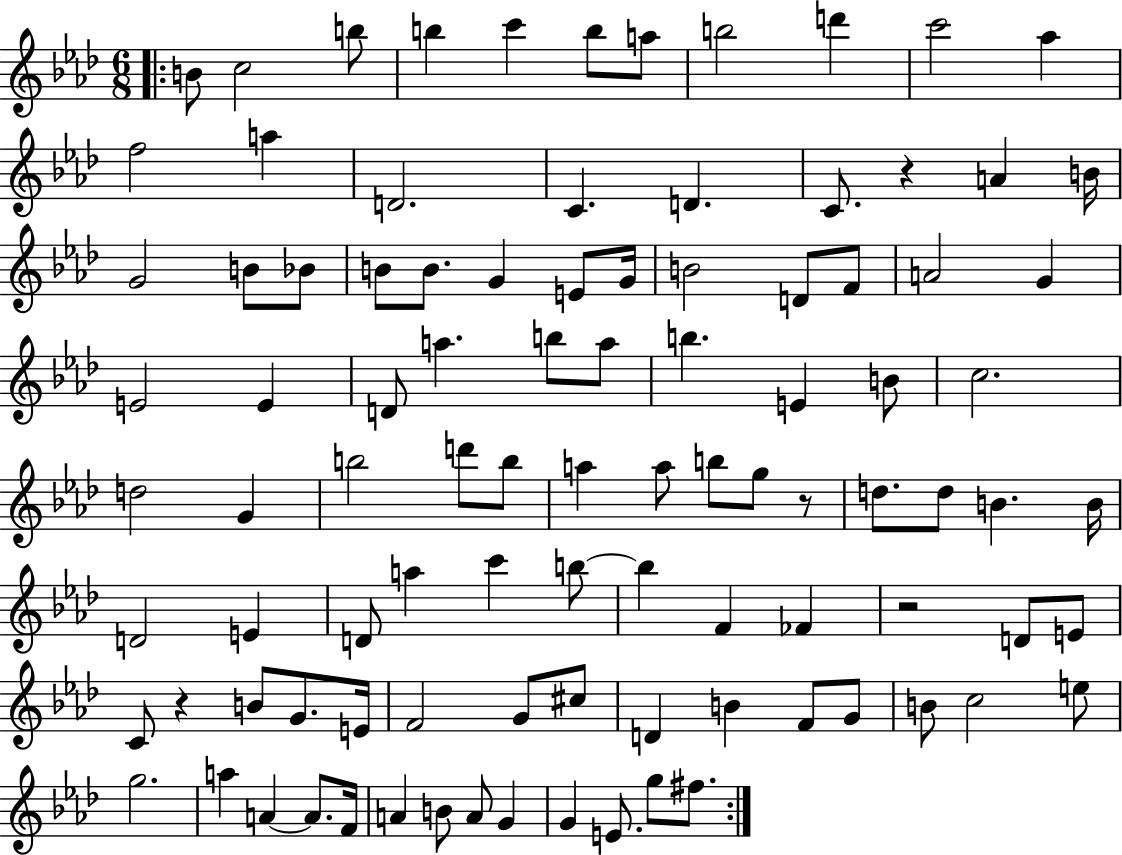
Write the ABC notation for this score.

X:1
T:
M:6/8
L:1/8
K:Ab
|: =B c4 =b | =b2 c'2 =b =a | =b4 =d'2 | c'4 a2 |
f4 =a2 | =D6 | C3 =D3 | C3/2 z2 =A2 =B/2 |
G4 =B _B | =B =B3/2 G2 =E G/2 | =B4 =D F | =A4 G2 |
=E4 =E2 | =D =a3 =b =a | =b3 =E2 =B | c6 |
=d4 G2 | =b4 =d' =b | =a2 =a =b g z | =d3/2 =d =B3 =B/2 |
=D4 =E2 | =D =a2 c'2 =b- | =b2 F2 _F2 | z4 =D =E |
C z2 =B G3/2 =E/2 | F4 G ^c | =D2 =B2 F G | =B c4 =e |
g6 | =a2 =A2- =A3/2 F/2 | =A2 =B =A G2 | G2 =E3/2 g ^f3/2 :|